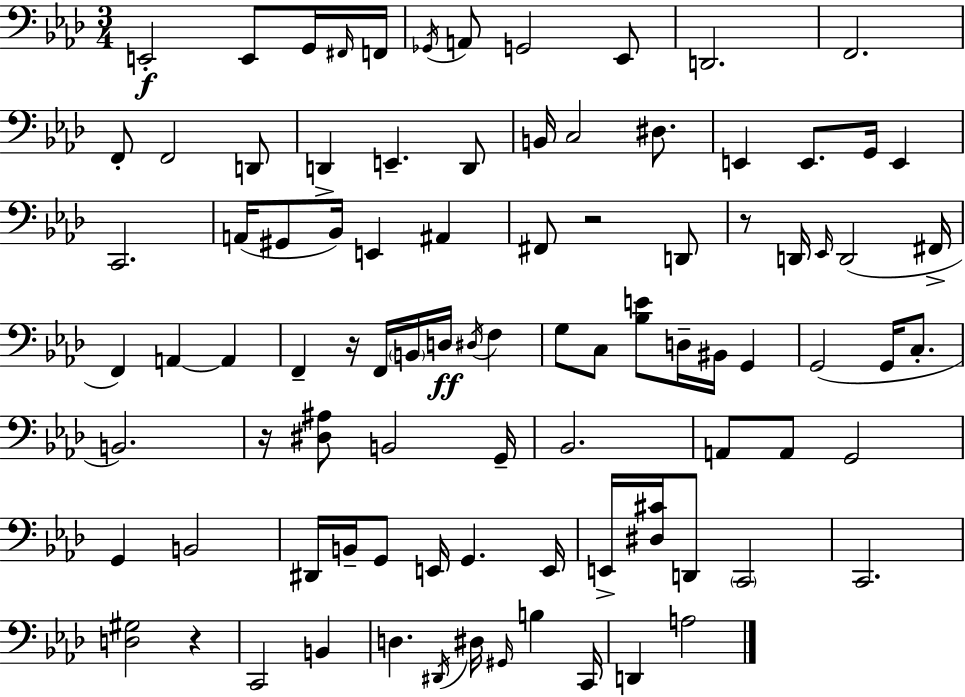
X:1
T:
M:3/4
L:1/8
K:Fm clef=bass
!f!.=E,,4 =E,, G,,/2 {^F,,/2} =F,,/2 | {/_G,,/2} =A,, =G,,4 E,, | =D,,6 | F,,6 |
.F,, F,,4 =D,, | !accent!=D,,2 !tenuto!=E,,3 =D,, | =B,,/2 C,4 ^D,3/2 | =E,,2 =E,,3/2 G,,/2 =E,,2 |
C,,6 | (=A,,/2 ^G,, B,,/2) =E,,2 ^A,,2 | ^F,, z4 =D,, | z =D,,/2 {E,,/2} (=D,,4 !accent!^F,,/2 |
F,,2) =A,,2- =A,,2 | !tenuto!F,,2 z/2 F,,/2 =B,,/2 !ff!=D,/2 {/^D,/2} F,2 | G, C, [B,=E] !tenuto!=D,/2 ^B,,/2 G,,2 | (G,,4 G,,/2 .C,3/2 |
=B,,6) | z/2 [^D,^A,] =B,,4 !tenuto!G,,/2 | B,,6 | =A,, =A,, G,,4 |
G,,2 =B,,4 | ^D,,/2 !tenuto!=B,,/2 G,, =E,,/2 G,,3 =E,,/2 | !accent!=E,,/2 [^D,^C]/2 =D,, =C,,4 | C,,6 |
[=D,^G,]4 z2 | C,,4 =B,,2 | =D,3 {/^D,,/2} ^D,/2 {^G,,/2} =B,2 C,,/2 | =D,,2 =A,4 |]